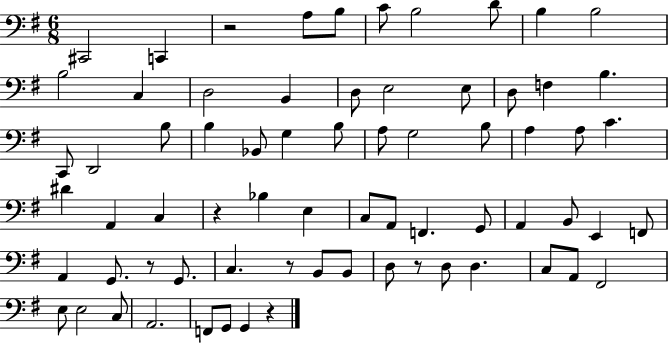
{
  \clef bass
  \numericTimeSignature
  \time 6/8
  \key g \major
  cis,2 c,4 | r2 a8 b8 | c'8 b2 d'8 | b4 b2 | \break b2 c4 | d2 b,4 | d8 e2 e8 | d8 f4 b4. | \break c,8 d,2 b8 | b4 bes,8 g4 b8 | a8 g2 b8 | a4 a8 c'4. | \break dis'4 a,4 c4 | r4 bes4 e4 | c8 a,8 f,4. g,8 | a,4 b,8 e,4 f,8 | \break a,4 g,8. r8 g,8. | c4. r8 b,8 b,8 | d8 r8 d8 d4. | c8 a,8 fis,2 | \break e8 e2 c8 | a,2. | f,8 g,8 g,4 r4 | \bar "|."
}